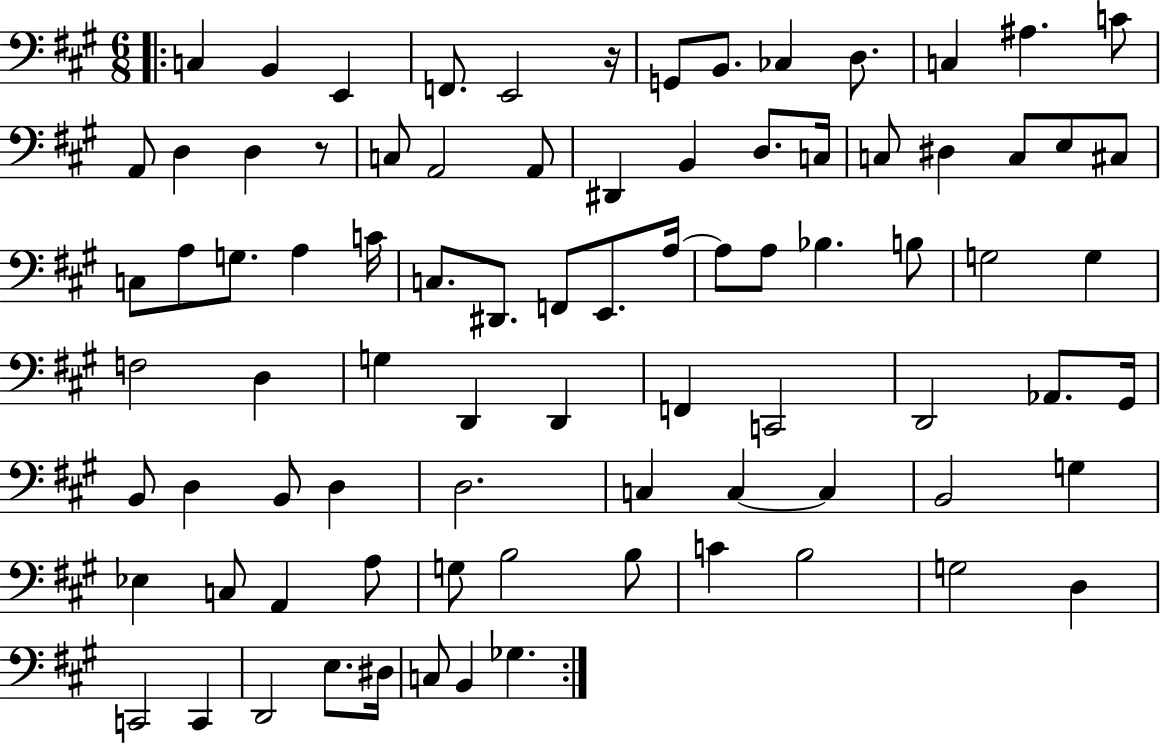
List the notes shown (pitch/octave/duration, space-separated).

C3/q B2/q E2/q F2/e. E2/h R/s G2/e B2/e. Cb3/q D3/e. C3/q A#3/q. C4/e A2/e D3/q D3/q R/e C3/e A2/h A2/e D#2/q B2/q D3/e. C3/s C3/e D#3/q C3/e E3/e C#3/e C3/e A3/e G3/e. A3/q C4/s C3/e. D#2/e. F2/e E2/e. A3/s A3/e A3/e Bb3/q. B3/e G3/h G3/q F3/h D3/q G3/q D2/q D2/q F2/q C2/h D2/h Ab2/e. G#2/s B2/e D3/q B2/e D3/q D3/h. C3/q C3/q C3/q B2/h G3/q Eb3/q C3/e A2/q A3/e G3/e B3/h B3/e C4/q B3/h G3/h D3/q C2/h C2/q D2/h E3/e. D#3/s C3/e B2/q Gb3/q.